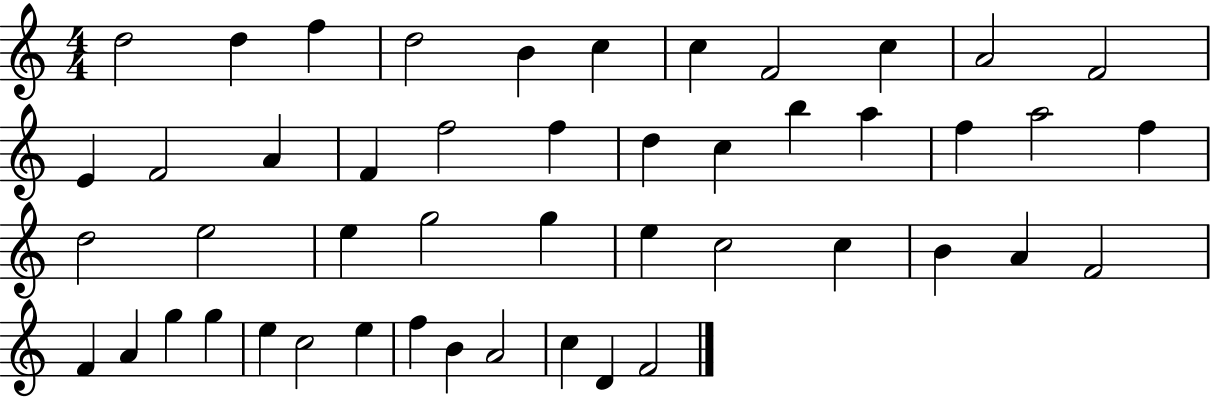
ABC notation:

X:1
T:
M:4/4
L:1/8
K:C
d4 d2 f2 | d4 B2 c2 | c2 F4 c2 | A4 F4 |
E2 F4 A2 | F2 f4 f2 | d2 c2 b2 a2 | f2 a4 f2 |
d4 e4 | e2 g4 g2 | e2 c4 c2 | B2 A2 F4 |
F2 A2 g2 g2 | e2 c4 e2 | f2 B2 A4 | c2 D2 F4 |]